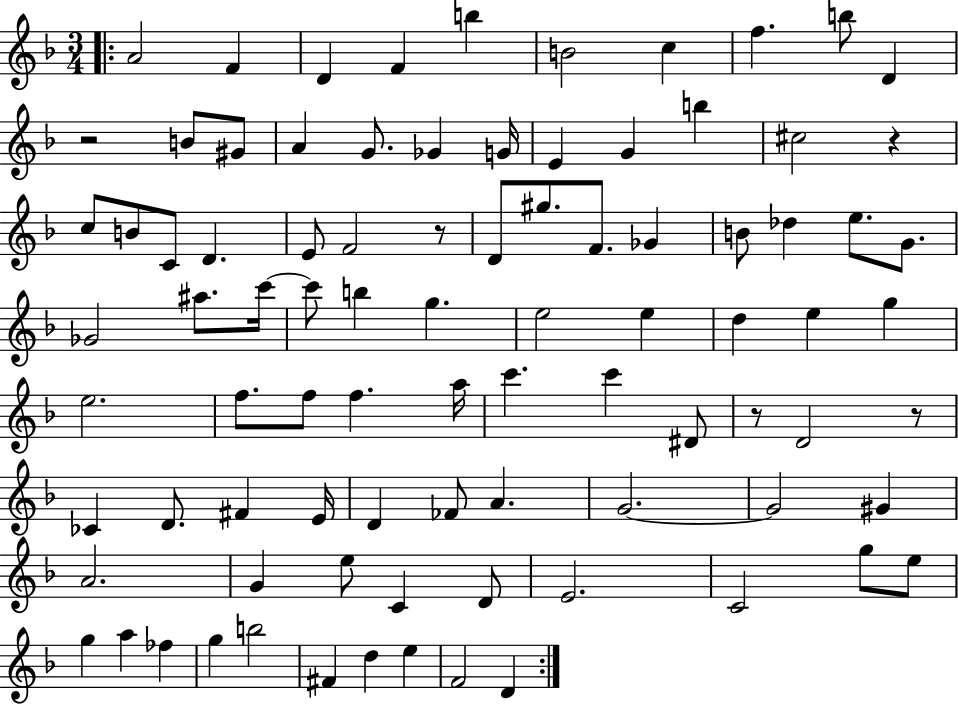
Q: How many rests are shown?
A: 5